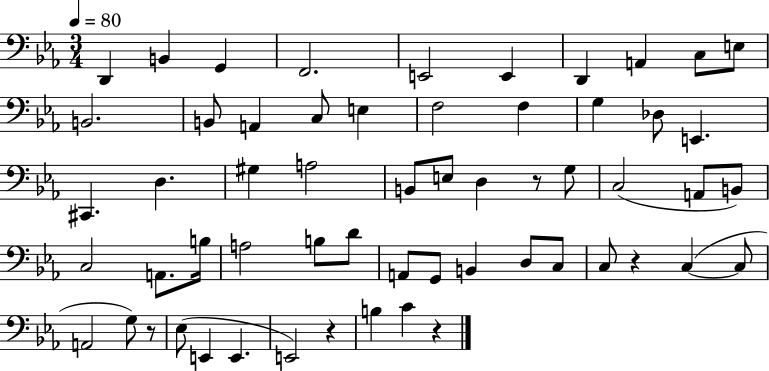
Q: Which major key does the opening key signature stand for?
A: Eb major